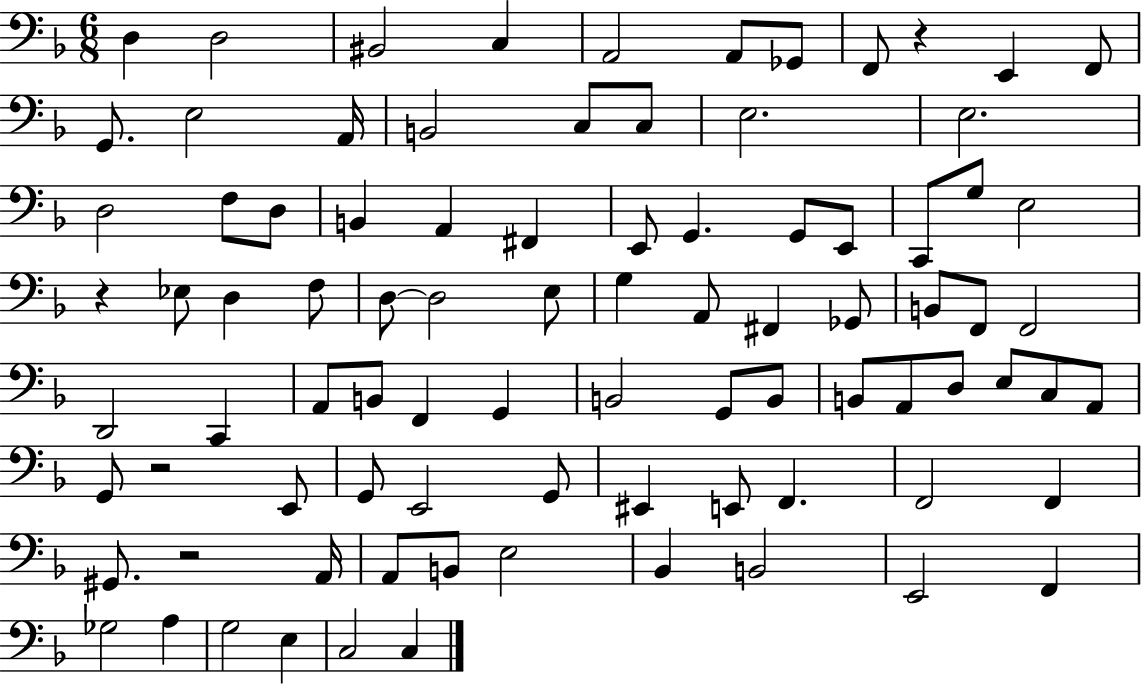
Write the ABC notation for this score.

X:1
T:
M:6/8
L:1/8
K:F clef=bass
D,2 D,4 | ^B,,4 C,2 | A,,4 A,, _G,, | F,, z2 E,,2 F,, |
G,,3/2 E,4 A,,/2 | =B,,4 C, C, | E,6 | E,6 |
D,4 F, D, | =B,,2 A,,2 ^F,,2 | E,, G,,3 G,, E,, | C,, G, E,4 |
z2 _E, D,2 F, | D,- D,4 E, | G,2 A,, ^F,,2 _G,, | =B,, F,, F,,4 |
D,,4 C,,2 | A,, =B,, F,,2 G,,2 | =B,,4 G,, =B,, | =B,, A,, D, E, C, A,, |
G,, z4 E,, | G,, E,,4 G,, | ^E,,2 =E,, F,,3 | F,,4 F,,2 |
^G,,3/2 z4 A,,/2 | A,, =B,, E,4 | B,,2 =B,,4 | E,,4 F,,2 |
_G,4 A,2 | G,4 E,2 | C,4 C,2 |]